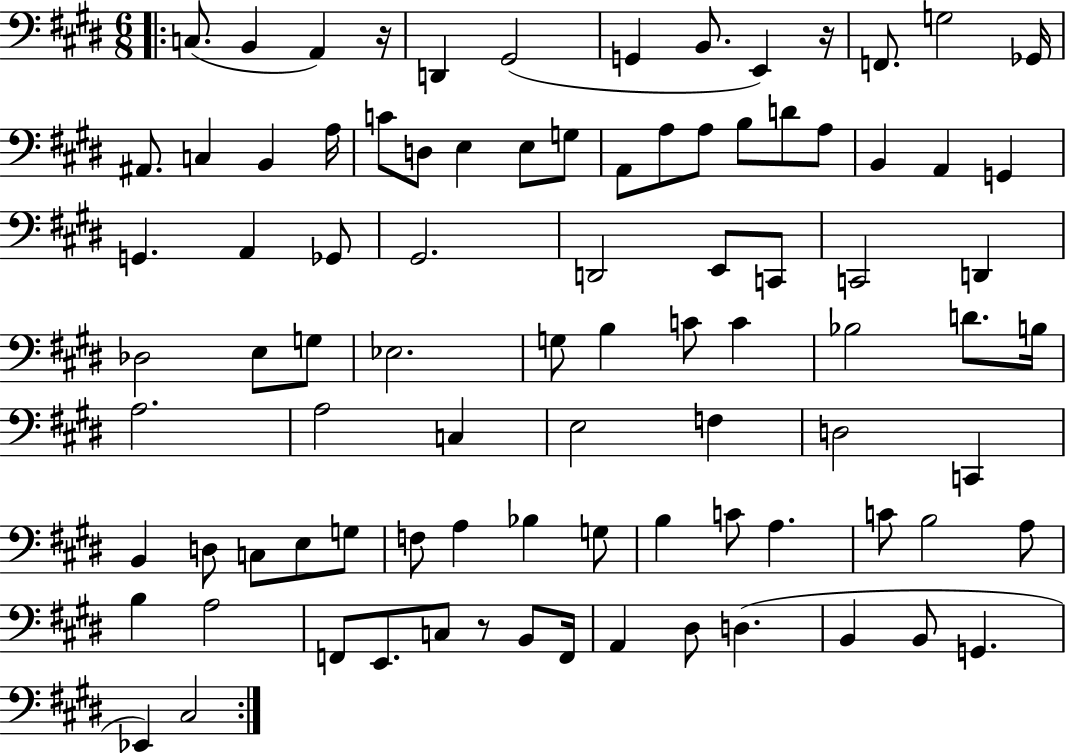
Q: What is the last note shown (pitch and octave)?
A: C#3